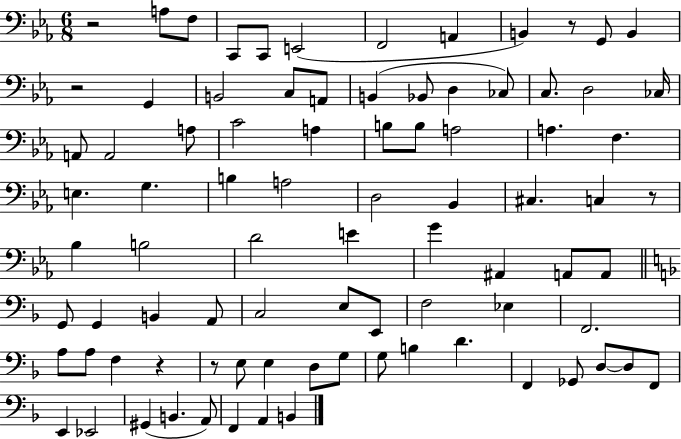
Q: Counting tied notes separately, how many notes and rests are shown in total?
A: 86